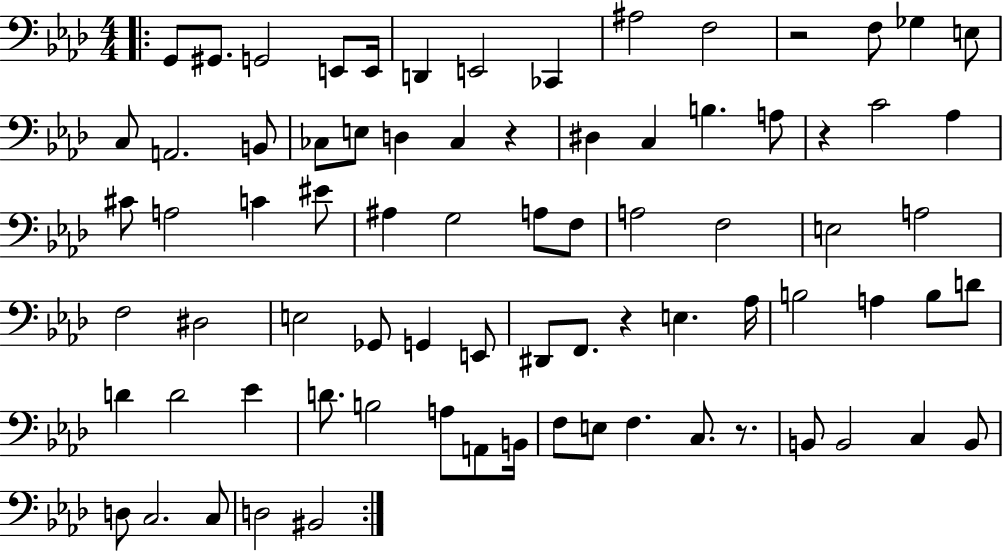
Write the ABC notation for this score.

X:1
T:
M:4/4
L:1/8
K:Ab clef=bass
|: G,, ^G,,3/2 =G,,4 =E,, =E,,/2 | =D,,2 =E,,4 _C,,2 | ^A,4 F,4 | z4 F, _G,2 =E, |
C, =A,,6 =B,, | _C, =E, =D,2 _C,2 z2 | ^D,2 C,2 =B,3 =A, | z2 C4 A,2 |
^C =A,4 =C2 ^E | ^A,2 G,4 =A, F, | =A,4 F,4 | =E,4 =A,4 |
F,4 ^D,4 | =E,4 _G,, =G,,2 =E,, | ^D,, F,,3/2 z2 =E,3 A,/2 | =B,4 =A,2 =B, =D |
=D2 =D4 E2 | =D3/2 =B,4 =A, =A,, =B,,/2 | F, =E, F,3 C,3/2 z3/2 | =B,, =B,,4 C,2 =B,, |
=D, C,6 C, | =D,4 ^B,,4 :|